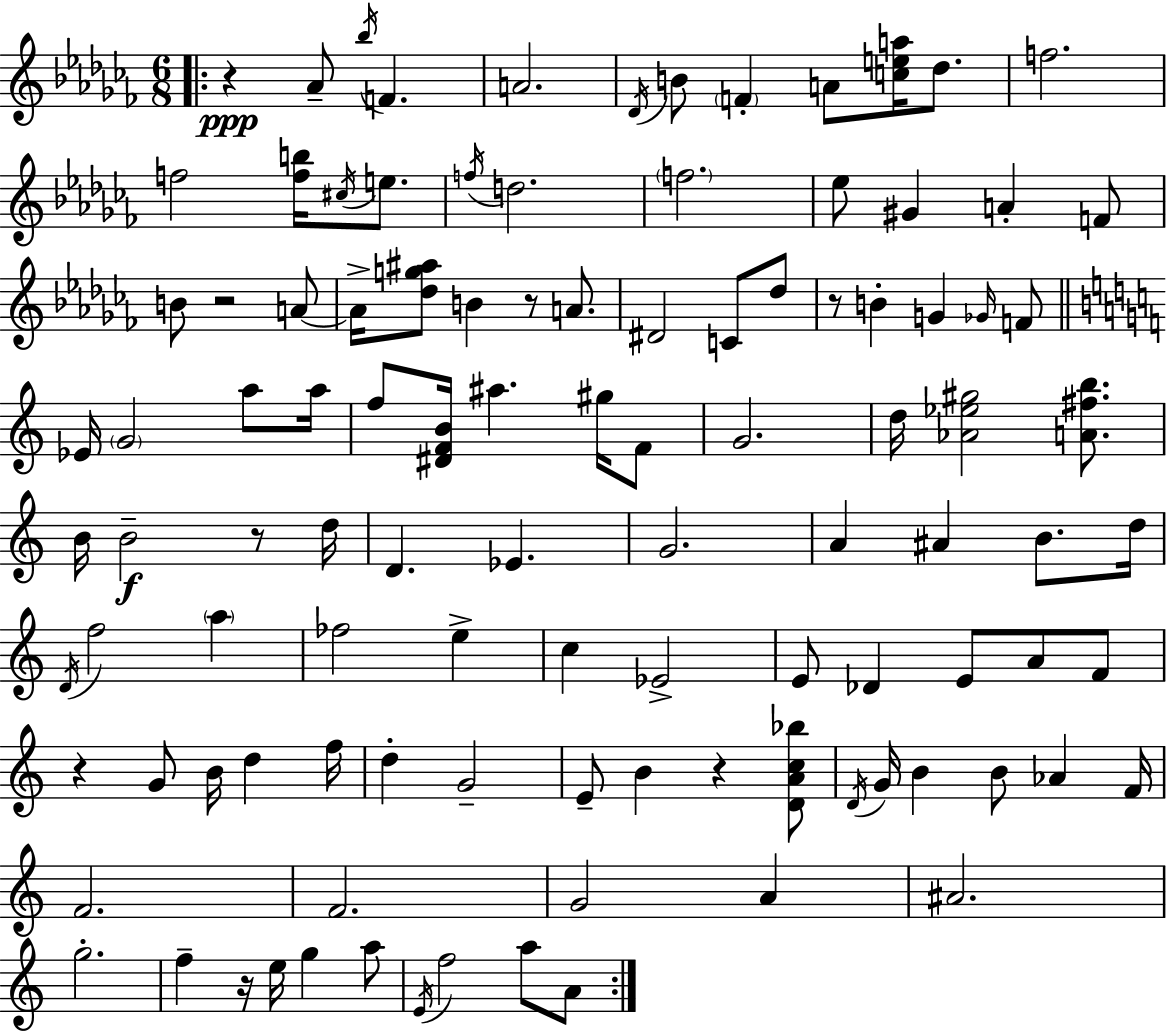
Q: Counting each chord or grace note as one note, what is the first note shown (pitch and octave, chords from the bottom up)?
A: Ab4